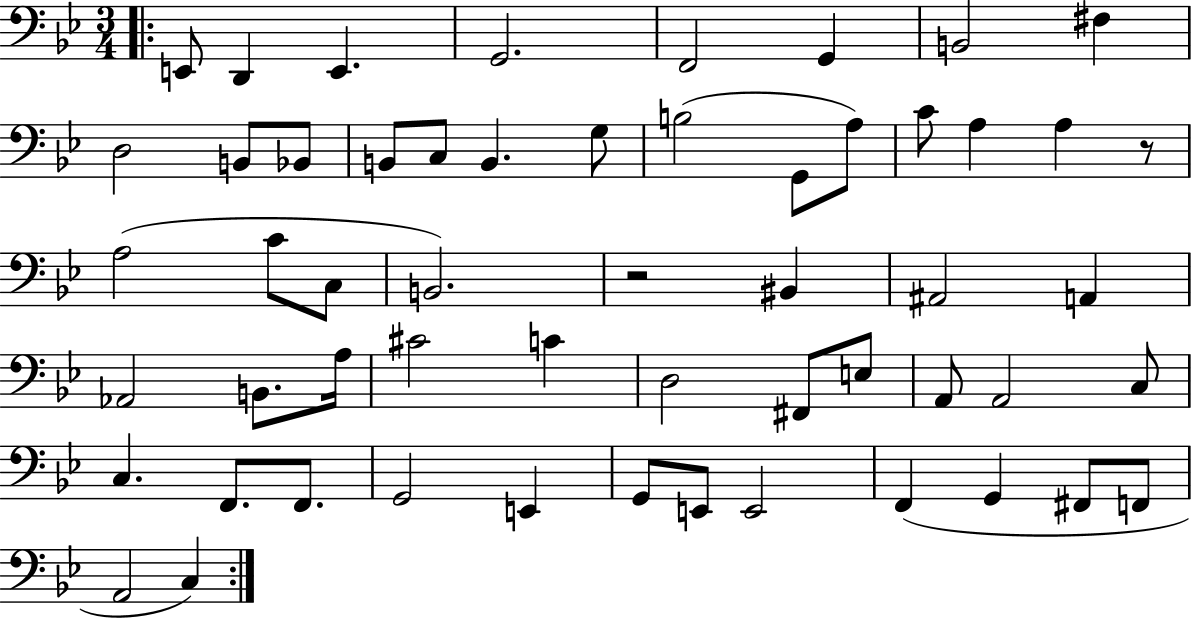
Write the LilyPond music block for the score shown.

{
  \clef bass
  \numericTimeSignature
  \time 3/4
  \key bes \major
  \repeat volta 2 { \bar ".|:" e,8 d,4 e,4. | g,2. | f,2 g,4 | b,2 fis4 | \break d2 b,8 bes,8 | b,8 c8 b,4. g8 | b2( g,8 a8) | c'8 a4 a4 r8 | \break a2( c'8 c8 | b,2.) | r2 bis,4 | ais,2 a,4 | \break aes,2 b,8. a16 | cis'2 c'4 | d2 fis,8 e8 | a,8 a,2 c8 | \break c4. f,8. f,8. | g,2 e,4 | g,8 e,8 e,2 | f,4( g,4 fis,8 f,8 | \break a,2 c4) | }
}